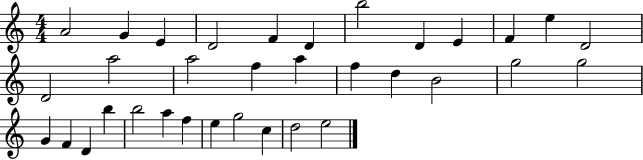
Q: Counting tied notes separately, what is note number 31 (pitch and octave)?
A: G5